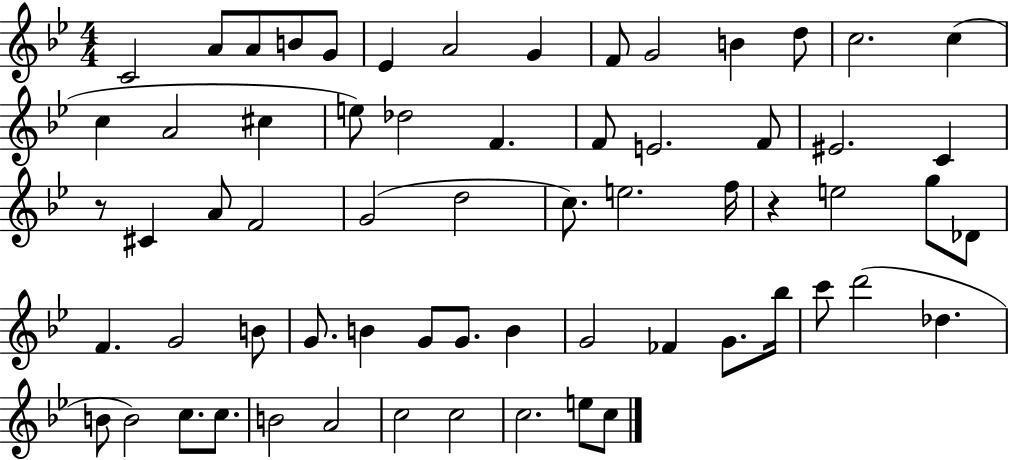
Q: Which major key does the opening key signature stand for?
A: Bb major